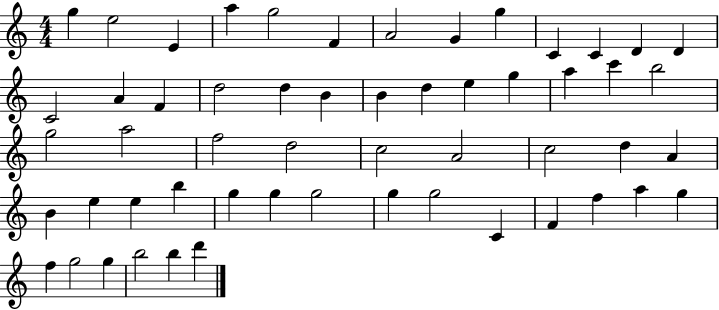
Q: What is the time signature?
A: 4/4